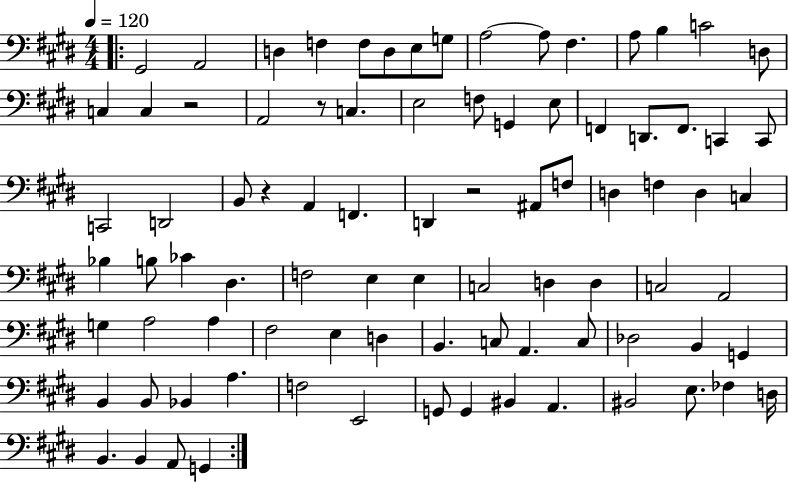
G#2/h A2/h D3/q F3/q F3/e D3/e E3/e G3/e A3/h A3/e F#3/q. A3/e B3/q C4/h D3/e C3/q C3/q R/h A2/h R/e C3/q. E3/h F3/e G2/q E3/e F2/q D2/e. F2/e. C2/q C2/e C2/h D2/h B2/e R/q A2/q F2/q. D2/q R/h A#2/e F3/e D3/q F3/q D3/q C3/q Bb3/q B3/e Cb4/q D#3/q. F3/h E3/q E3/q C3/h D3/q D3/q C3/h A2/h G3/q A3/h A3/q F#3/h E3/q D3/q B2/q. C3/e A2/q. C3/e Db3/h B2/q G2/q B2/q B2/e Bb2/q A3/q. F3/h E2/h G2/e G2/q B#2/q A2/q. B#2/h E3/e. Fb3/q D3/s B2/q. B2/q A2/e G2/q